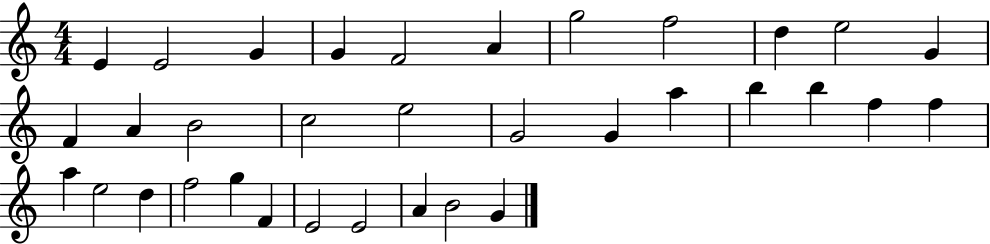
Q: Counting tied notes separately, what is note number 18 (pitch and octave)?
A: G4